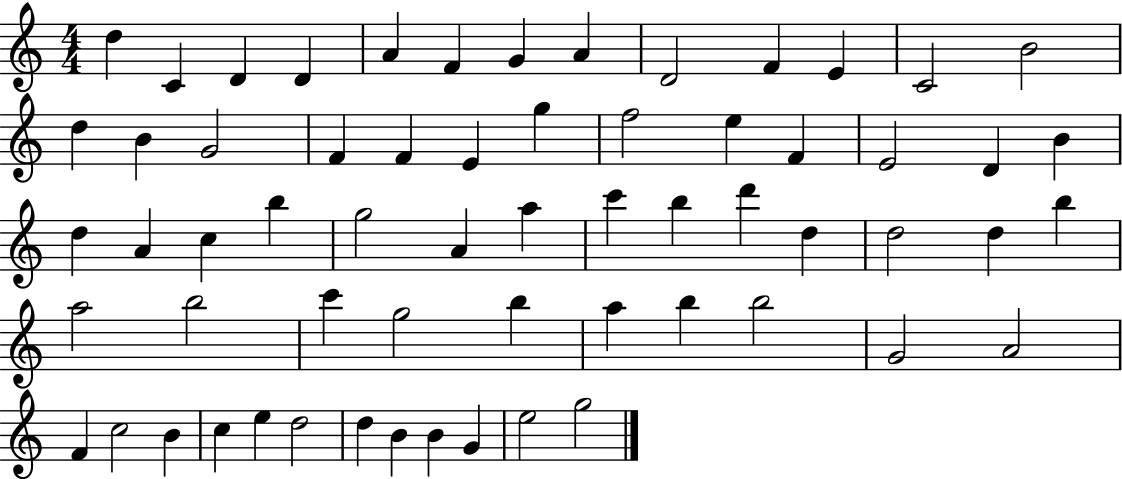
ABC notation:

X:1
T:
M:4/4
L:1/8
K:C
d2 C2 D2 D2 | A2 F2 G2 A2 | D4 F2 E2 | C4 B4 |
d2 B2 G4 | F2 F2 E2 g2 | f4 e2 F2 | E4 D2 B2 |
d2 A2 c2 b2 | g4 A2 a2 | c'2 b2 d'2 d2 | d4 d2 b2 |
a4 b4 | c'2 g4 b2 | a2 b2 b4 | G4 A4 |
F2 c4 B2 | c2 e2 d4 | d2 B2 B2 G2 | e4 g4 |]